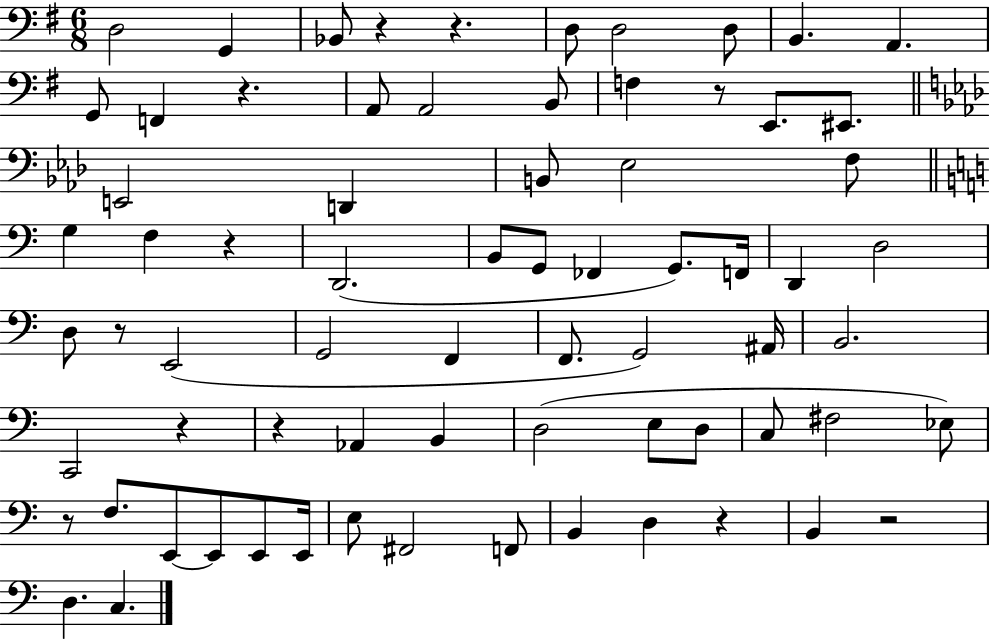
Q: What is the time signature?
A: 6/8